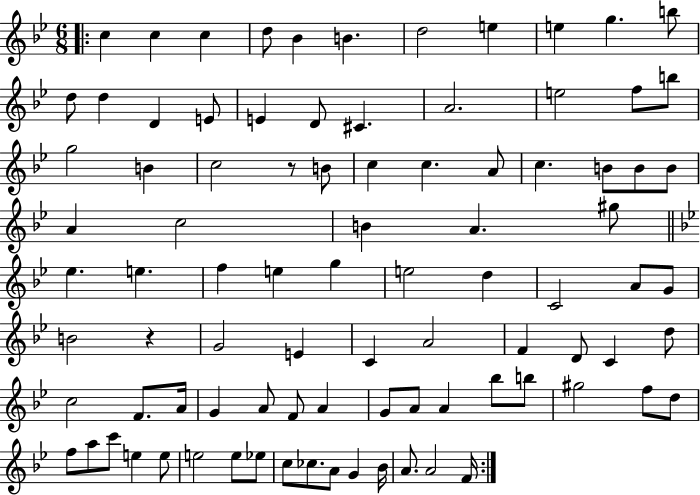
{
  \clef treble
  \numericTimeSignature
  \time 6/8
  \key bes \major
  \repeat volta 2 { \bar ".|:" c''4 c''4 c''4 | d''8 bes'4 b'4. | d''2 e''4 | e''4 g''4. b''8 | \break d''8 d''4 d'4 e'8 | e'4 d'8 cis'4. | a'2. | e''2 f''8 b''8 | \break g''2 b'4 | c''2 r8 b'8 | c''4 c''4. a'8 | c''4. b'8 b'8 b'8 | \break a'4 c''2 | b'4 a'4. gis''8 | \bar "||" \break \key g \minor ees''4. e''4. | f''4 e''4 g''4 | e''2 d''4 | c'2 a'8 g'8 | \break b'2 r4 | g'2 e'4 | c'4 a'2 | f'4 d'8 c'4 d''8 | \break c''2 f'8. a'16 | g'4 a'8 f'8 a'4 | g'8 a'8 a'4 bes''8 b''8 | gis''2 f''8 d''8 | \break f''8 a''8 c'''8 e''4 e''8 | e''2 e''8 ees''8 | c''8 ces''8. a'8 g'4 bes'16 | a'8. a'2 f'16 | \break }
}